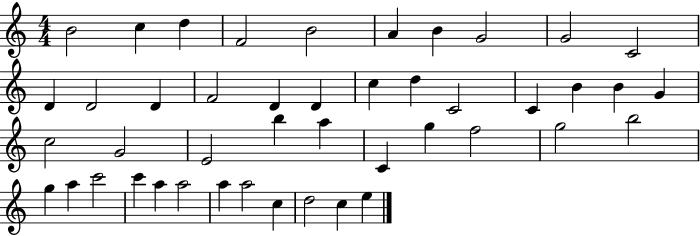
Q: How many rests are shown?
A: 0